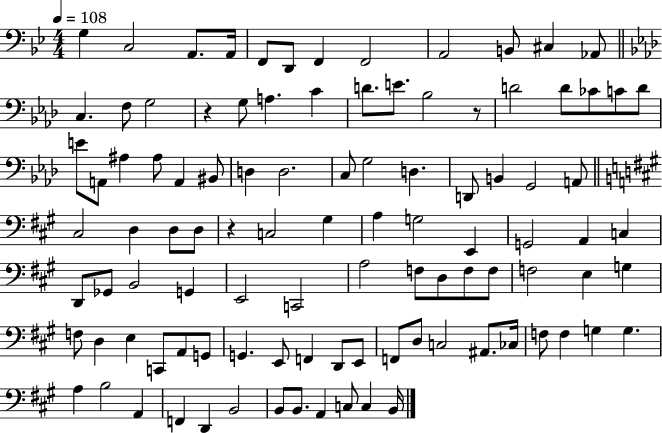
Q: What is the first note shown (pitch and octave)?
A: G3